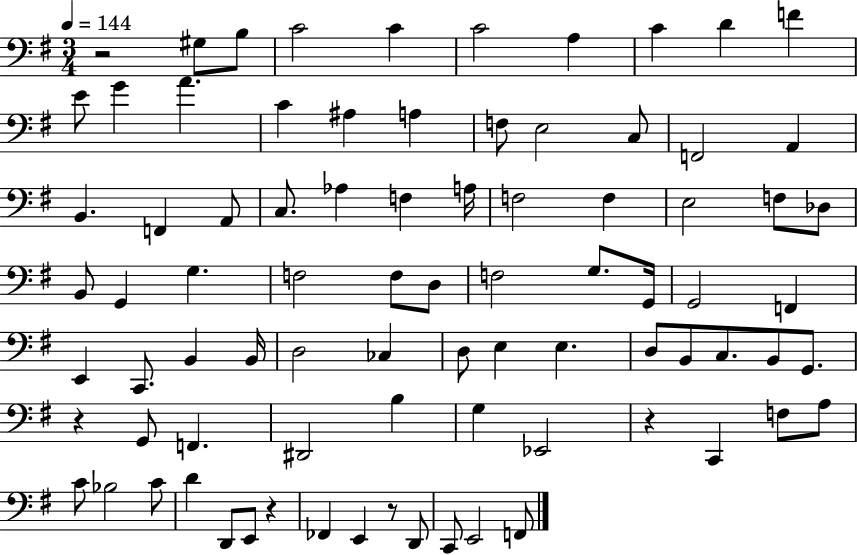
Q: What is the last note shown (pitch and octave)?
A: F2